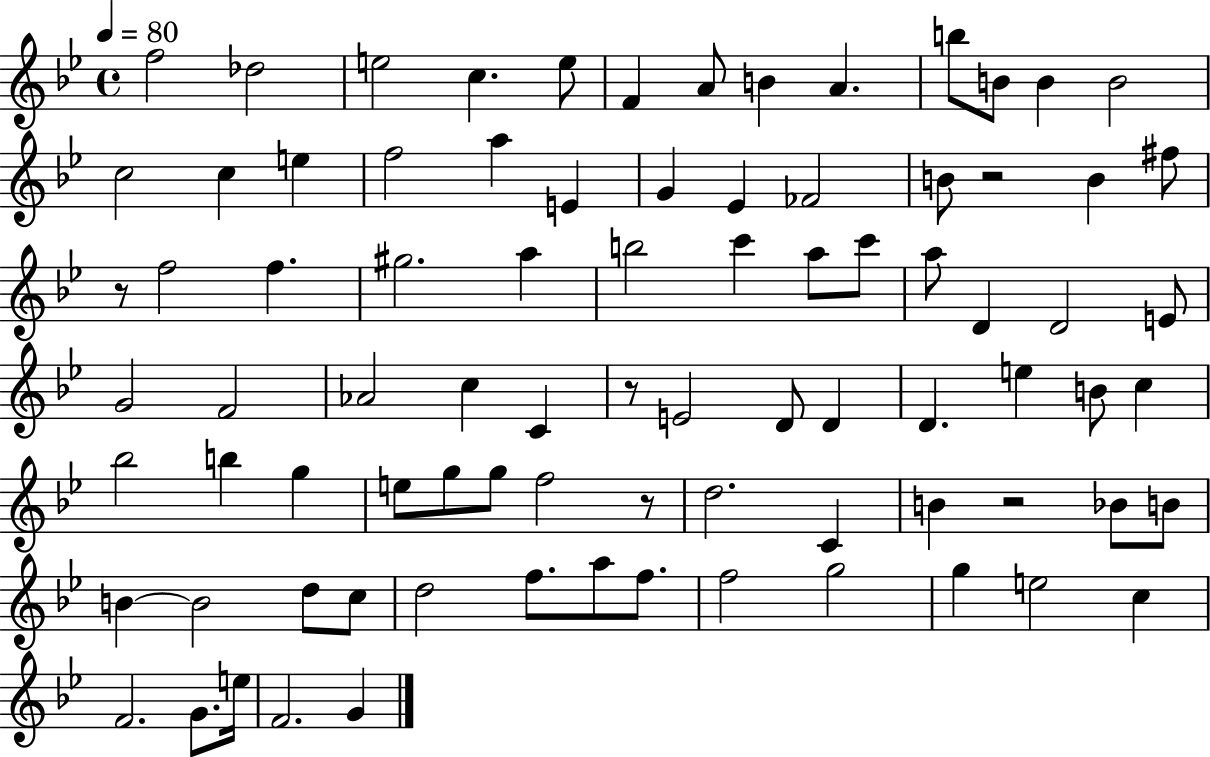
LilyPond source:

{
  \clef treble
  \time 4/4
  \defaultTimeSignature
  \key bes \major
  \tempo 4 = 80
  f''2 des''2 | e''2 c''4. e''8 | f'4 a'8 b'4 a'4. | b''8 b'8 b'4 b'2 | \break c''2 c''4 e''4 | f''2 a''4 e'4 | g'4 ees'4 fes'2 | b'8 r2 b'4 fis''8 | \break r8 f''2 f''4. | gis''2. a''4 | b''2 c'''4 a''8 c'''8 | a''8 d'4 d'2 e'8 | \break g'2 f'2 | aes'2 c''4 c'4 | r8 e'2 d'8 d'4 | d'4. e''4 b'8 c''4 | \break bes''2 b''4 g''4 | e''8 g''8 g''8 f''2 r8 | d''2. c'4 | b'4 r2 bes'8 b'8 | \break b'4~ b'2 d''8 c''8 | d''2 f''8. a''8 f''8. | f''2 g''2 | g''4 e''2 c''4 | \break f'2. g'8. e''16 | f'2. g'4 | \bar "|."
}